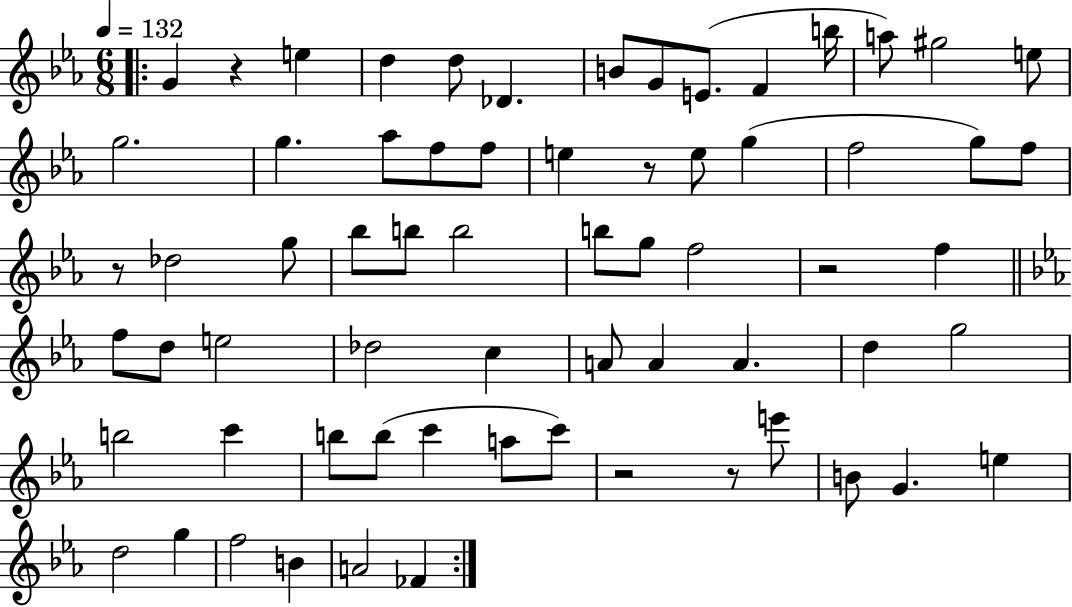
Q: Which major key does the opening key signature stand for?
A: Eb major